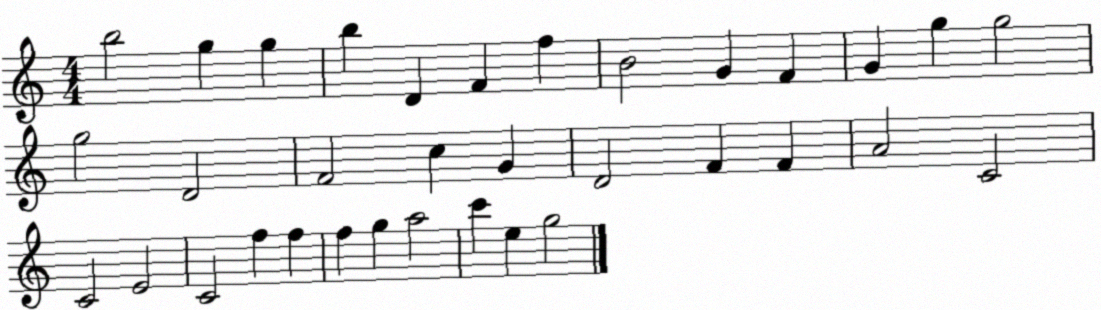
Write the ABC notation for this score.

X:1
T:
M:4/4
L:1/8
K:C
b4 g2 g2 | b2 D2 F2 f2 | B4 G2 F2 | G2 g2 g4 |
g4 D4 | F4 c2 G2 | D4 F2 F2 | A4 C4 |
C4 E4 | C4 f2 f2 | f2 g2 a4 | c'2 e2 g4 |]